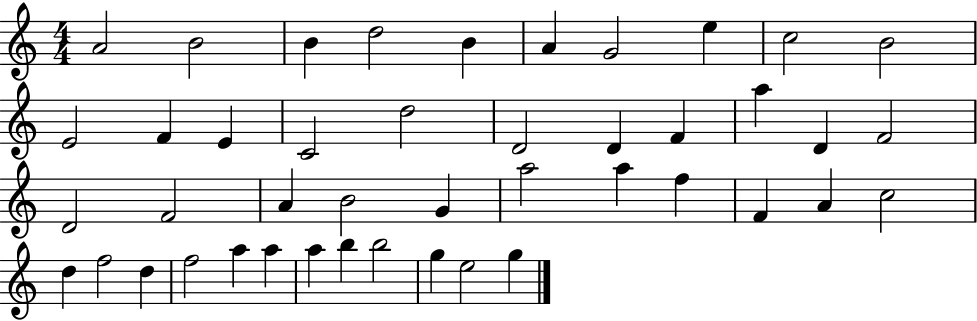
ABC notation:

X:1
T:
M:4/4
L:1/8
K:C
A4 B4 | B2 d4 B2 | A2 G4 e2 | c4 B4 |
E4 F2 E2 | C4 d4 | D4 D2 F2 | a2 D2 F4 |
D4 F4 | A2 B4 G2 | a4 a2 f2 | F2 A2 c4 |
d2 f4 d2 | f4 a2 a2 | a2 b2 b4 | g2 e4 g2 |]